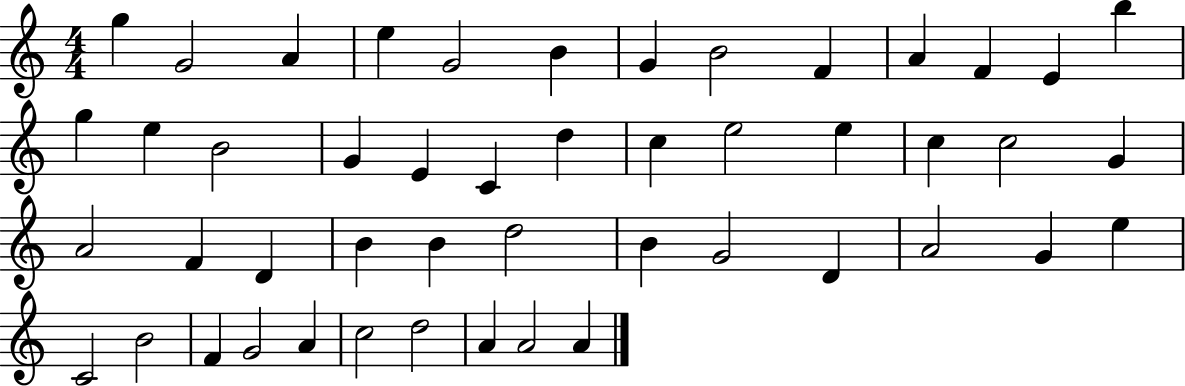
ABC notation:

X:1
T:
M:4/4
L:1/8
K:C
g2 G4 A2 | e2 G4 B2 | G2 B4 F2 | A2 F2 E2 b2 |
g2 e2 B4 | G2 E2 C2 d2 | c2 e4 e2 | c2 c4 G2 |
A4 F2 D2 | B2 B2 d4 | B2 G4 D2 | A4 G2 e2 |
C4 B4 | F2 G4 A2 | c4 d4 | A2 A4 A2 |]